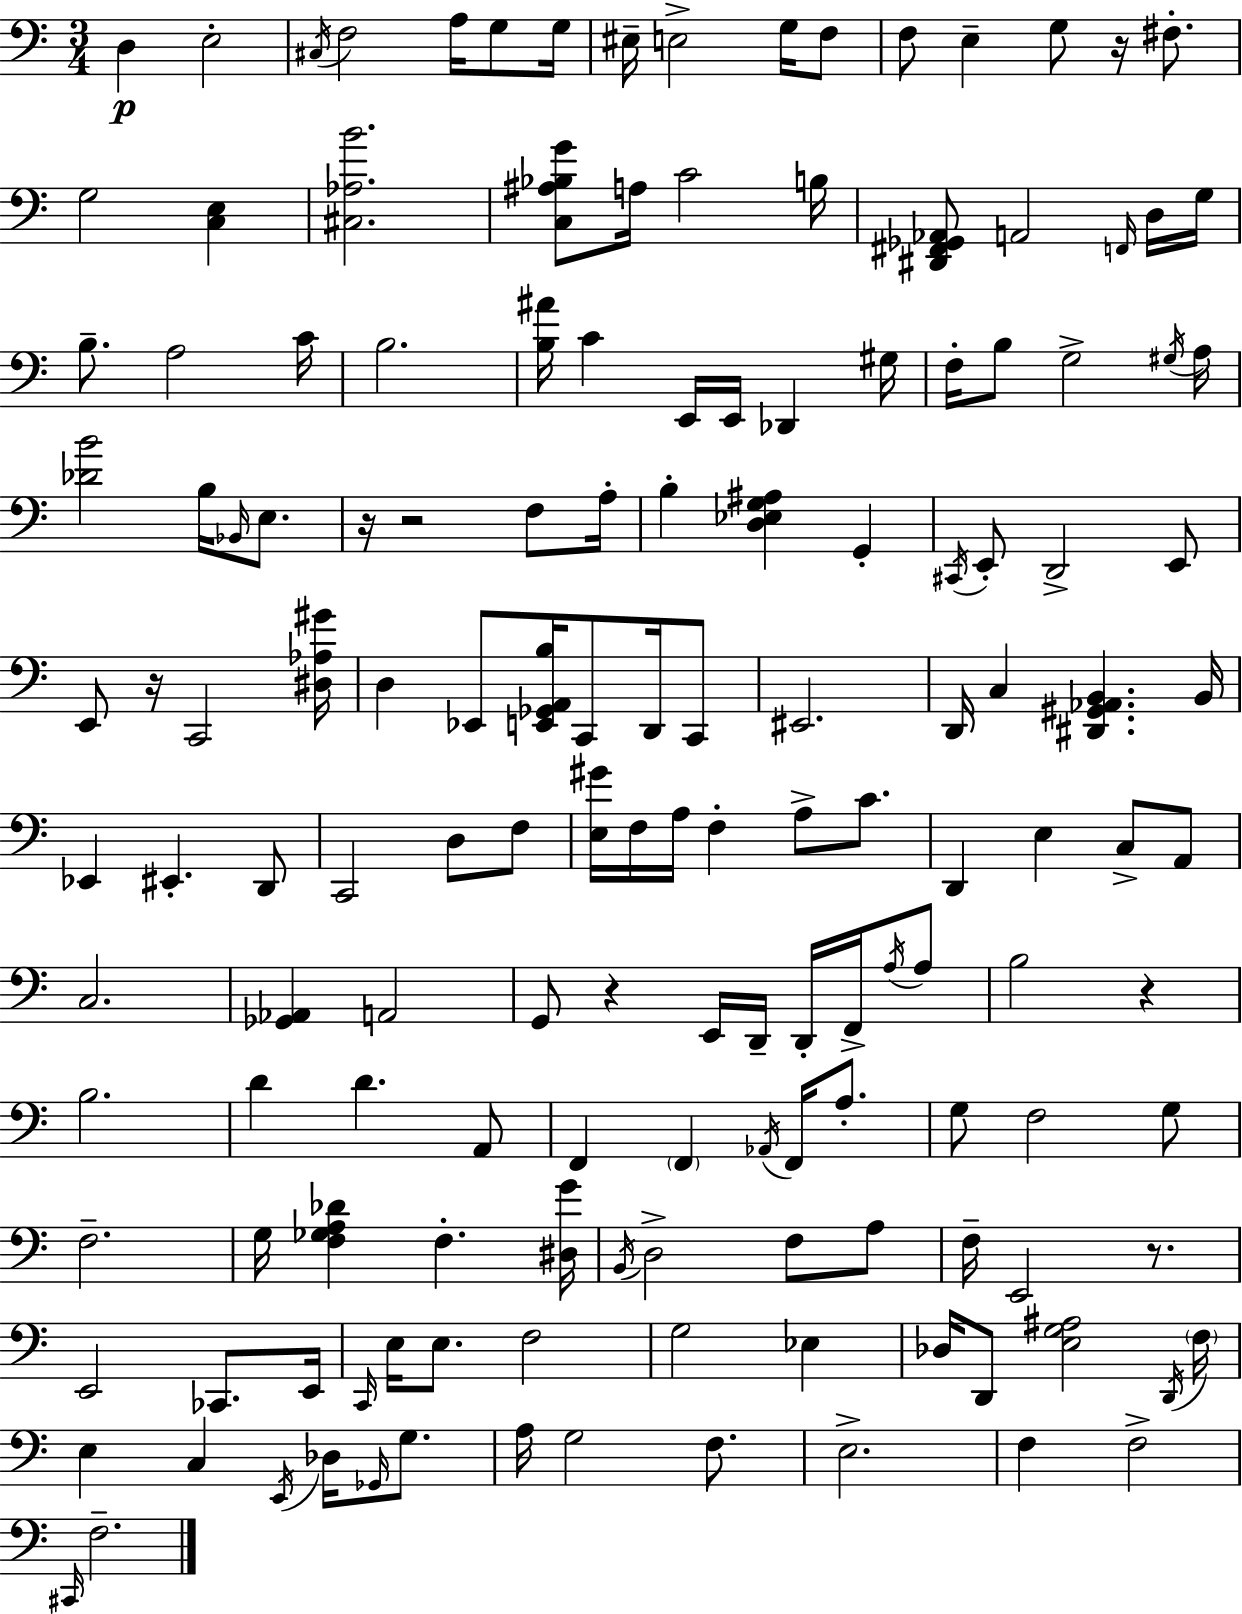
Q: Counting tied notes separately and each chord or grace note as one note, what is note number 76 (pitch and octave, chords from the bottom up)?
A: [E3,G#4]